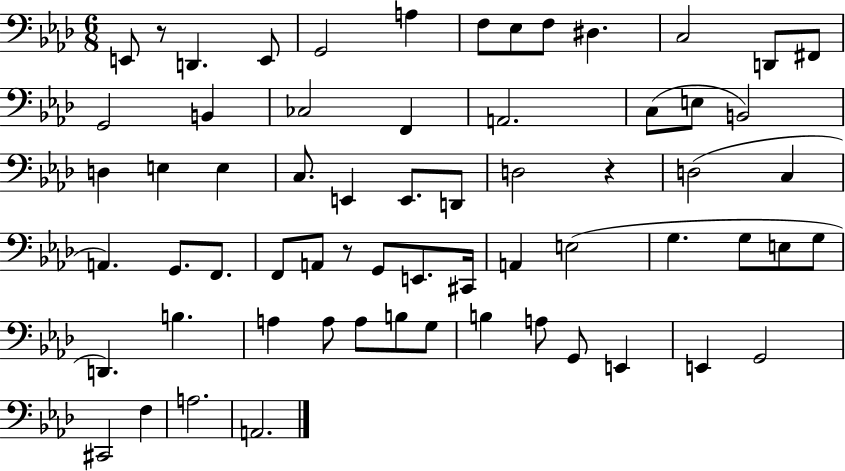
{
  \clef bass
  \numericTimeSignature
  \time 6/8
  \key aes \major
  e,8 r8 d,4. e,8 | g,2 a4 | f8 ees8 f8 dis4. | c2 d,8 fis,8 | \break g,2 b,4 | ces2 f,4 | a,2. | c8( e8 b,2) | \break d4 e4 e4 | c8. e,4 e,8. d,8 | d2 r4 | d2( c4 | \break a,4.) g,8. f,8. | f,8 a,8 r8 g,8 e,8. cis,16 | a,4 e2( | g4. g8 e8 g8 | \break d,4.) b4. | a4 a8 a8 b8 g8 | b4 a8 g,8 e,4 | e,4 g,2 | \break cis,2 f4 | a2. | a,2. | \bar "|."
}